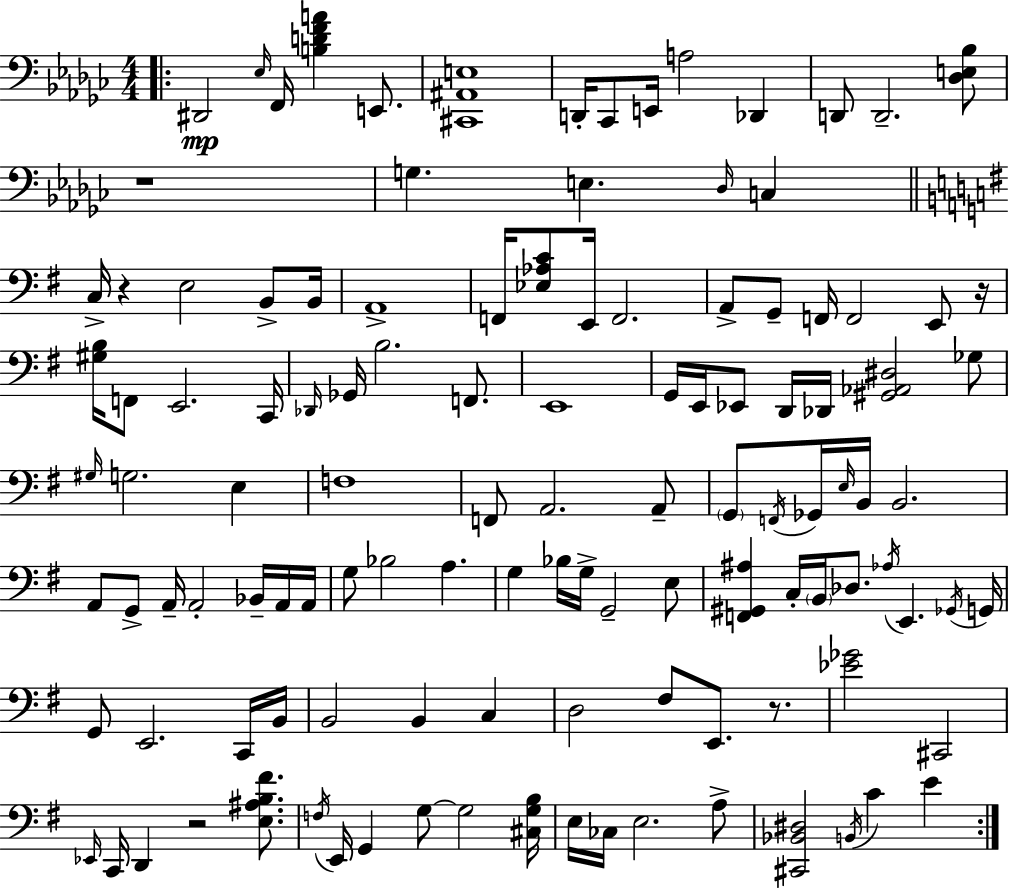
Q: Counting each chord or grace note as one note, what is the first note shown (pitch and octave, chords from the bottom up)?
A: D#2